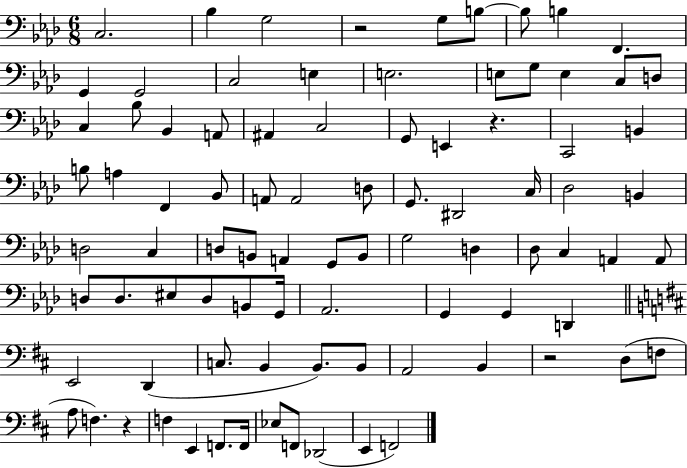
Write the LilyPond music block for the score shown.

{
  \clef bass
  \numericTimeSignature
  \time 6/8
  \key aes \major
  c2. | bes4 g2 | r2 g8 b8~ | b8 b4 f,4. | \break g,4 g,2 | c2 e4 | e2. | e8 g8 e4 c8 d8 | \break c4 bes8 bes,4 a,8 | ais,4 c2 | g,8 e,4 r4. | c,2 b,4 | \break b8 a4 f,4 bes,8 | a,8 a,2 d8 | g,8. dis,2 c16 | des2 b,4 | \break d2 c4 | d8 b,8 a,4 g,8 b,8 | g2 d4 | des8 c4 a,4 a,8 | \break d8 d8. eis8 d8 b,8 g,16 | aes,2. | g,4 g,4 d,4 | \bar "||" \break \key b \minor e,2 d,4( | c8. b,4 b,8.) b,8 | a,2 b,4 | r2 d8( f8 | \break a8 f4.) r4 | f4 e,4 f,8. f,16 | ees8 f,8 des,2( | e,4 f,2) | \break \bar "|."
}